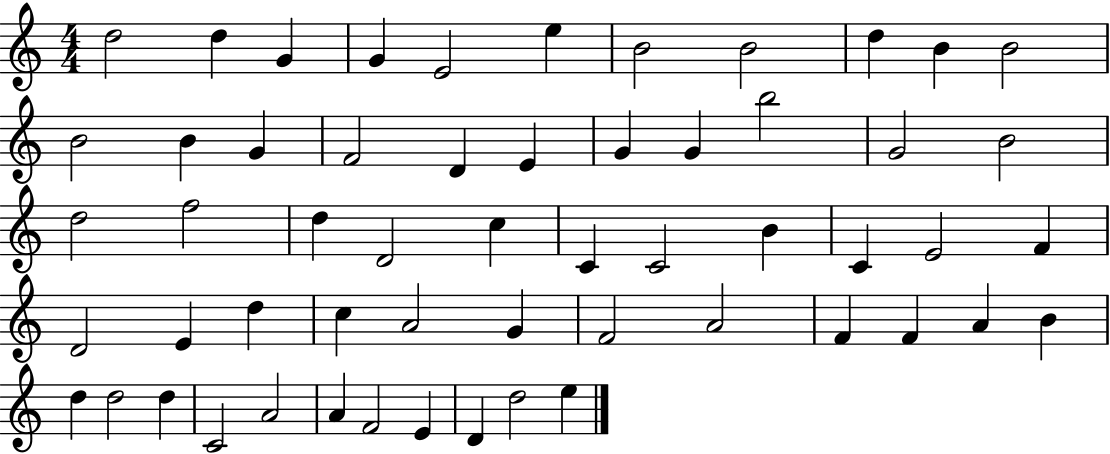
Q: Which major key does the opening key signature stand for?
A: C major